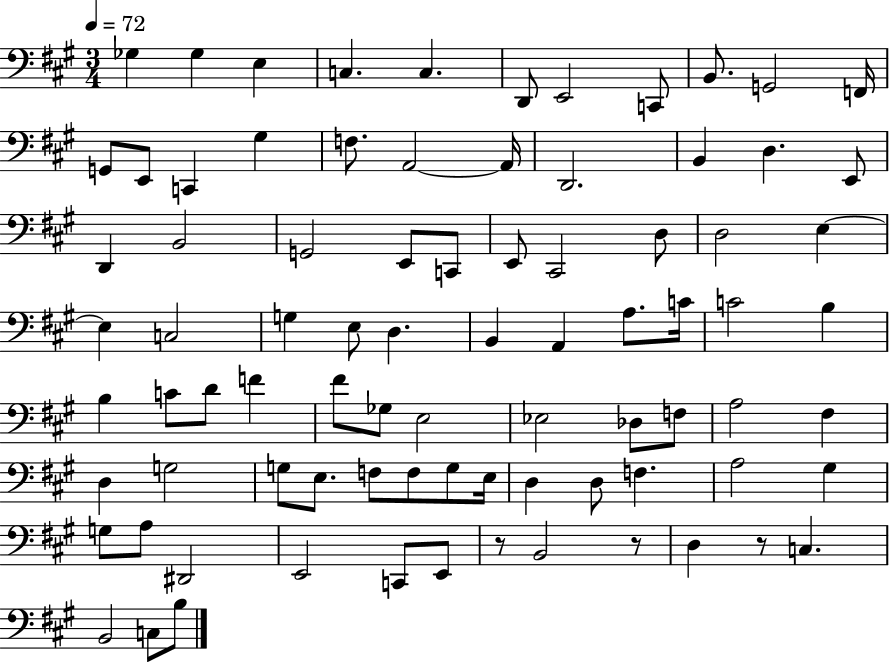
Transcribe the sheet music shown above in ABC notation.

X:1
T:
M:3/4
L:1/8
Q:1/4=72
K:A clef=bass
_G,2 _G,2 E,2 | =C,3 =C,3 | D,, E,,4 =C,, | B,,3/2 =G,,4 =F,,/2 |
=G,, E,, =C,,2 ^G,2 | =F,3/2 A,,4- A,,/2 | D,,6 | B,,2 D,3 E,, |
D,,2 B,,4 | =G,,4 E,, =C,, | E,, C,,4 D, | D,4 E,2- |
E,2 =C,4 | =G,2 E, D,3 | B,,2 A,,2 A,3/2 =C/2 | =C4 B,2 |
B,2 =C D =F2 | F _G, E,4 | _E,4 _D, =F, | A,4 F,2 |
D,2 =G,4 | =G, E,3/2 =F, =F, =G, E,/2 | D,2 D, =F,3 | A,4 G,2 |
=G, A, ^D,,4 | E,,4 =C,, E,, | z B,,4 z | D,2 z =C,3 |
B,,4 =C, B, |]